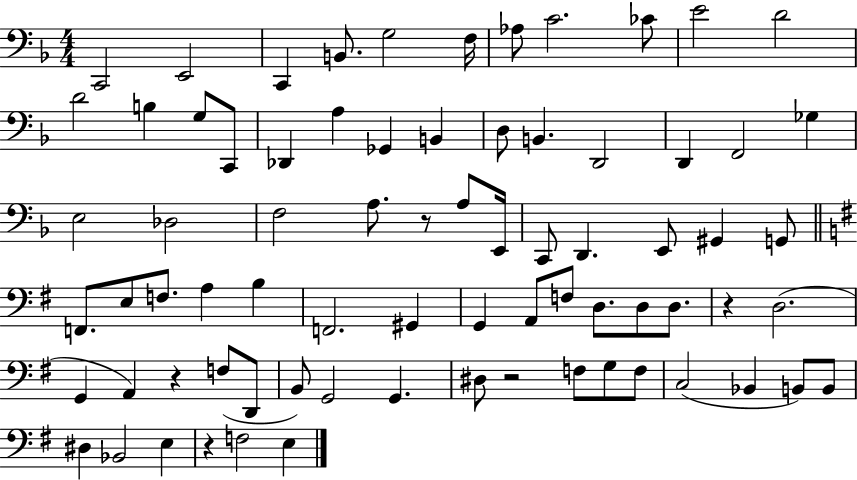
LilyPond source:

{
  \clef bass
  \numericTimeSignature
  \time 4/4
  \key f \major
  c,2 e,2 | c,4 b,8. g2 f16 | aes8 c'2. ces'8 | e'2 d'2 | \break d'2 b4 g8 c,8 | des,4 a4 ges,4 b,4 | d8 b,4. d,2 | d,4 f,2 ges4 | \break e2 des2 | f2 a8. r8 a8 e,16 | c,8 d,4. e,8 gis,4 g,8 | \bar "||" \break \key e \minor f,8. e8 f8. a4 b4 | f,2. gis,4 | g,4 a,8 f8 d8. d8 d8. | r4 d2.( | \break g,4 a,4) r4 f8( d,8 | b,8) g,2 g,4. | dis8 r2 f8 g8 f8 | c2( bes,4 b,8) b,8 | \break dis4 bes,2 e4 | r4 f2 e4 | \bar "|."
}